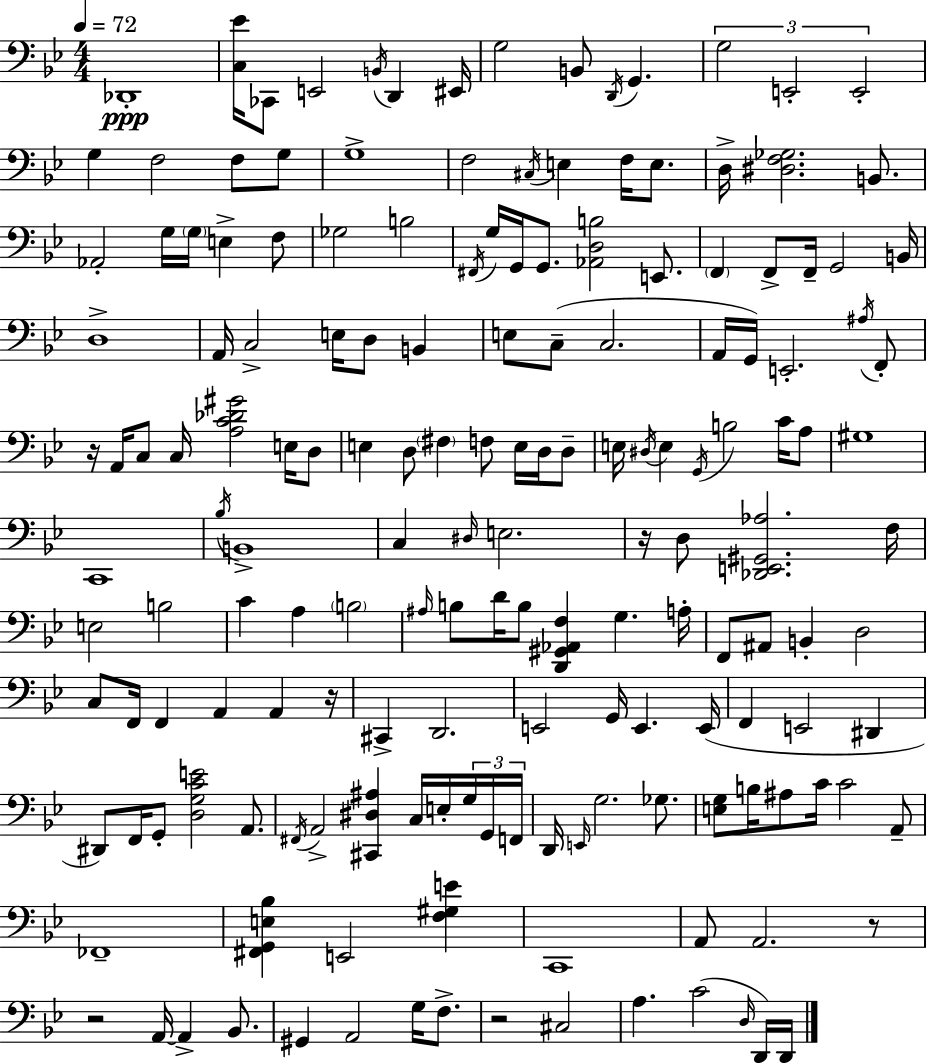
X:1
T:
M:4/4
L:1/8
Q:1/4=72
K:Gm clef=bass
!ppp!._D,,8 | [C,E]/2 _C,, =E,,4 {/=B,,/2} D,,2 ^E,,/2 | G,4 =B,, {/D,,/2} G,,3 | (3G,4 .=E,,4 .=E,,4 |
G,2 F,4 F, G, | !accent!G,8 | F,4 {/^C,/2} =E,2 F,/2 =E,3/2 | !accent!D,/2 [^D,F,_G,]6 =B,,3/2 |
._A,,4 G,/2 G,/2 !accent!=E,2 F, | _G,4 =B,4 | {/^F,,/2} G,/2 G,,/2 G,,3/2 [_A,,D,=B,]4 =E,,3/2 | F,,2 !accent!F,, !tenuto!F,,/2 G,,4 =B,,/2 |
!accent!D,8 | A,,/2 !accent!C,4 =E,/2 D, =B,,2 | =E, (!tenuto!C, C,6 | A,,/2 G,,/2) .=E,,6 {/^A,/2} .F,, |
z/2 A,,/2 C, C,/2 [A,C_D^G]4 =E,/2 =D, | =E,2 D, ^F,2 =F, =E,/2 D,/2 !tenuto!D, | =E,/2 {/^D,/2} =E,2 {/G,,/2} =B,4 C/2 A, | ^G,8 |
C,,8 | {/B,/2} !accent!=B,,8 | C,2 {^D,/2} =E,6 | z/2 D, [_D,,=E,,^G,,_A,]6 F,/2 |
=E,4 =B,4 | C2 A,2 =B,4 | {^A,/2} =B, D/2 =B, [D,,^G,,_A,,F,]2 =G,3 .=A,/2 | F,, ^A,, .=B,,2 D,4 |
C, F,,/2 F,,2 A,,2 A,,2 z/2 | !accent!^C,,2 D,,6 | =E,,4 G,,/2 =E,,3 (=E,,/2 | F,,2 =E,,4 ^D,,2 |
^D,,) F,,/2 .G,, [=D,G,C=E]4 A,,3/2 | {/^F,,/2} !accent!A,,4 [^C,,^D,^A,]2 =C,/2 .=E,/2 (3G,/2 G,,/2 =F,,/2 | D,,/2 {=E,,/2} G,6 _G,3/2 | [=E,G,] =B,/2 ^A, C/2 C4 !tenuto!=A,, |
!tenuto!_F,,8 | [^F,,G,,=E,B,]2 =E,,4 [=F,^G,=E]2 | C,,8 | A,, A,,6 z |
z4 A,,/2- !accent!A,,2 B,,3/2 | ^G,,2 A,,4 =G,/2 !accent!F,3/2 | z4 ^C,4 | A,3 (C4 {D,/2} D,,/2) D,,/2 |]